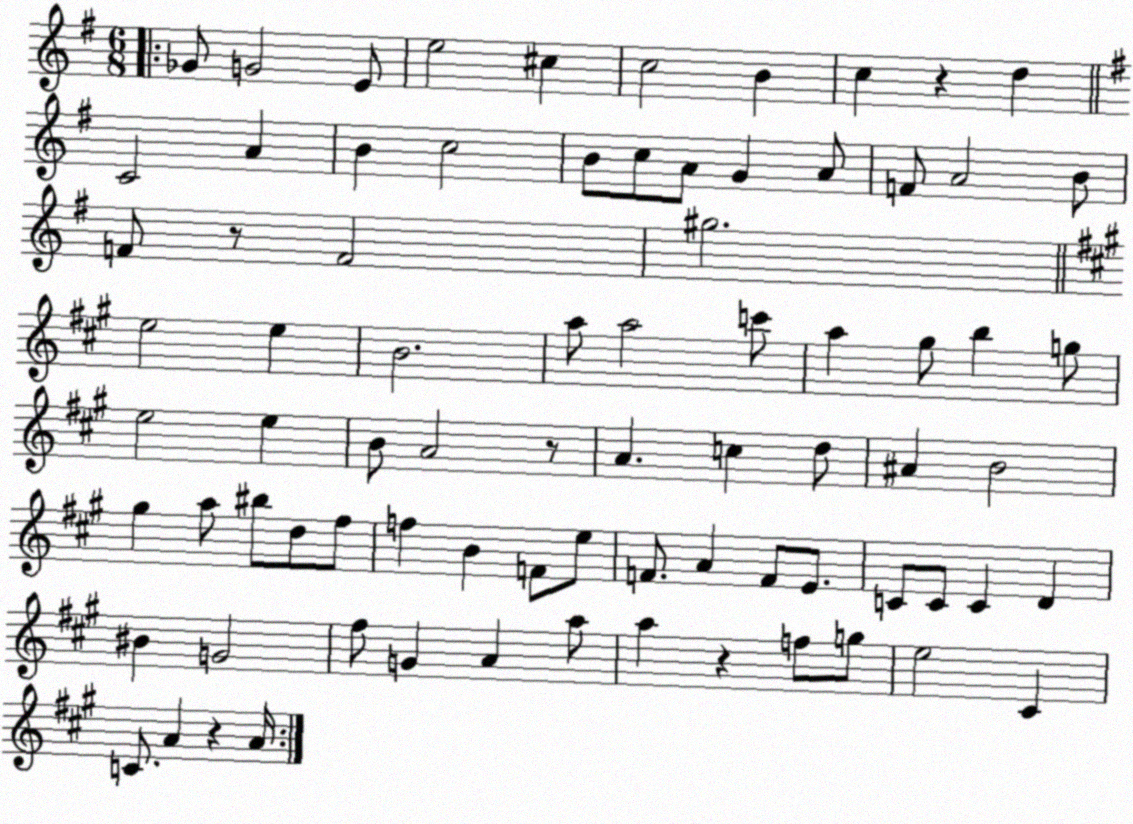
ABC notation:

X:1
T:
M:6/8
L:1/8
K:G
|: _G =G4 E | e4 ^c2 | c4 B2 | c2 z2 d2 ||
K:G
C4 A2 | B2 c4 | B c A G2 A | =F A4 B |
=F z =F4 | ^g6 ||
K:A
e4 e2 | B6 | a a4 =c' | a2 g b2 =g |
e4 e2 | B A4 z | A3 =c2 d | ^A2 B4 |
g2 a ^b d f | =f2 B2 =F e | =F3/2 A2 =F E3/2 | =C =C =C2 D2 |
^B2 =G4 | f =G2 A2 a | a2 z2 =f =g | e4 C2 |
=C3/2 A2 z2 A/2 :|